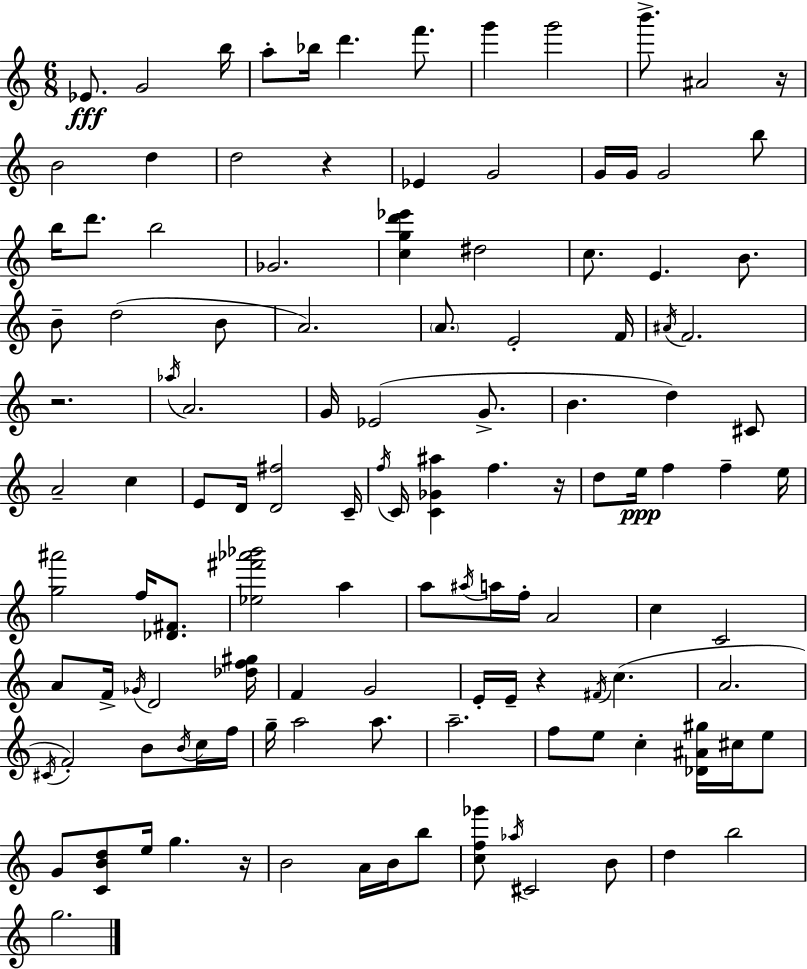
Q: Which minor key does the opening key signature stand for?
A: A minor